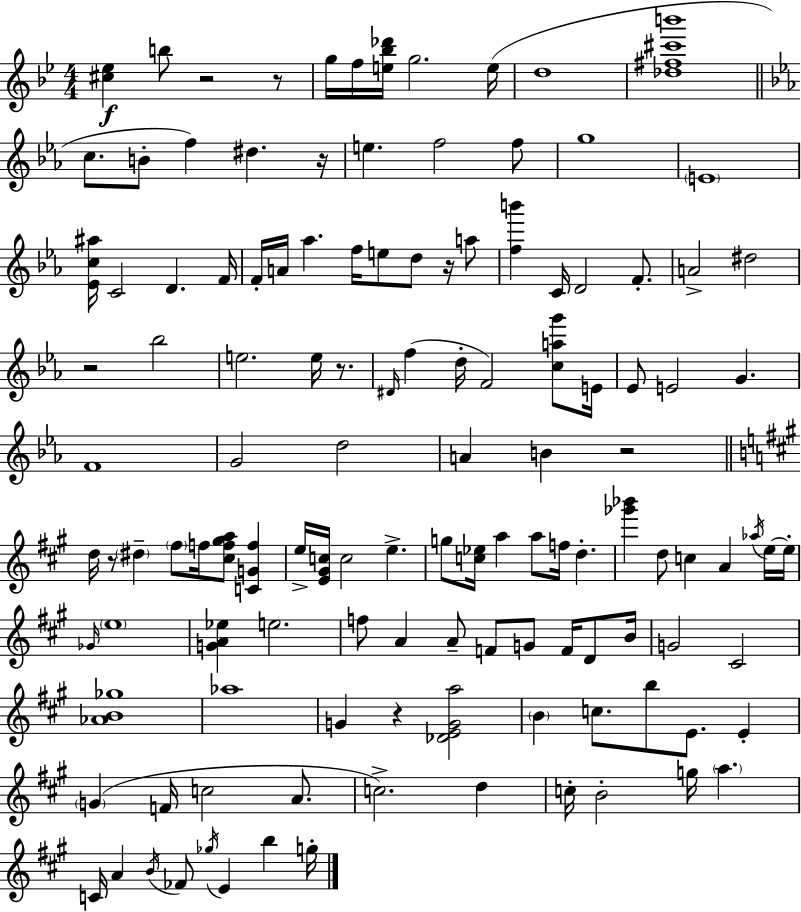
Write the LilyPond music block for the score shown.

{
  \clef treble
  \numericTimeSignature
  \time 4/4
  \key bes \major
  <cis'' ees''>4\f b''8 r2 r8 | g''16 f''16 <e'' bes'' des'''>16 g''2. e''16( | d''1 | <des'' fis'' cis''' b'''>1 | \break \bar "||" \break \key ees \major c''8. b'8-. f''4) dis''4. r16 | e''4. f''2 f''8 | g''1 | \parenthesize e'1 | \break <ees' c'' ais''>16 c'2 d'4. f'16 | f'16-. a'16 aes''4. f''16 e''8 d''8 r16 a''8 | <f'' b'''>4 c'16 d'2 f'8.-. | a'2-> dis''2 | \break r2 bes''2 | e''2. e''16 r8. | \grace { dis'16 } f''4( d''16-. f'2) <c'' a'' g'''>8 e'16 | ees'8 e'2 g'4. | \break f'1 | g'2 d''2 | a'4 b'4 r2 | \bar "||" \break \key a \major d''16 r8 \parenthesize dis''4-- \parenthesize fis''8 f''16 <cis'' f'' gis'' a''>8 <c' g' f''>4 | e''16-> <e' gis' c''>16 c''2 e''4.-> | g''8 <c'' ees''>16 a''4 a''8 f''16 d''4.-. | <ges''' bes'''>4 d''8 c''4 a'4 \acciaccatura { aes''16 } e''16~ e''16-. | \break \grace { ges'16 } \parenthesize e''1 | <g' a' ees''>4 e''2. | f''8 a'4 a'8-- f'8 g'8 f'16 d'8 b'16 | g'2 cis'2 | \break <aes' b' ges''>1 | aes''1 | g'4 r4 <des' e' g' a''>2 | \parenthesize b'4 c''8. b''8 e'8. e'4-. | \break \parenthesize g'4( f'16 c''2 a'8. | c''2.->) d''4 | c''16-. b'2-. g''16 \parenthesize a''4. | c'16 a'4 \acciaccatura { b'16 } fes'8 \acciaccatura { ges''16 } e'4 b''4 g''16-. | \break \bar "|."
}